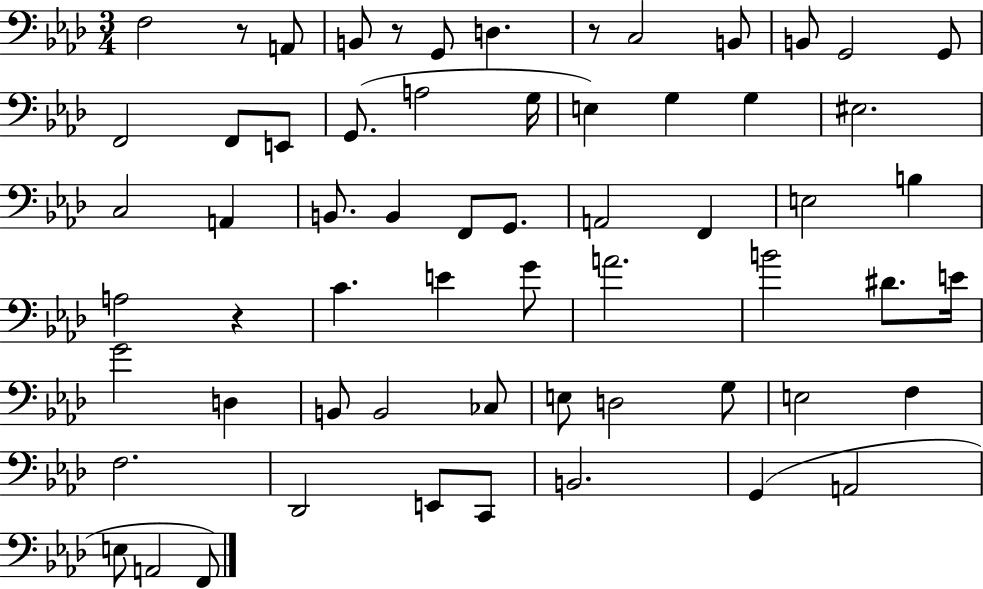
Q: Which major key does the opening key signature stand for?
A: Ab major